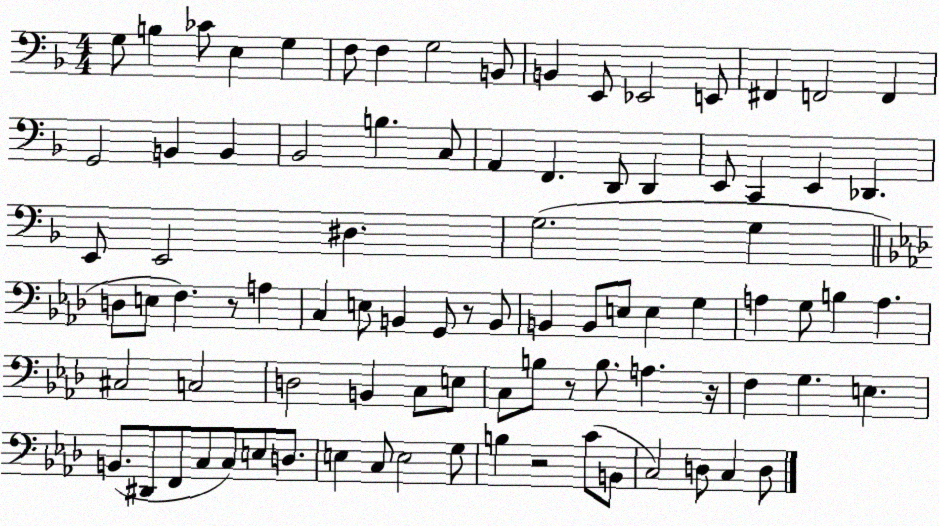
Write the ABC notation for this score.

X:1
T:
M:4/4
L:1/8
K:F clef=bass
G, =B,2 _C E,2 G,2 | F, F,2 G,4 =B,, | =B,,2 E,, _E,,4 =E,, | ^F,,2 =F,,4 =F,,2 |
G,,4 =B,,2 =B,,2 | B,,4 =B,3 C, | A,,2 F,,3 D,, D,,2 | E,, C,,2 E,,2 _D,,3 |
E,, E,,4 ^D,3 | (G,6 G,2 ||
K:Ab clef=bass
=D, =E, F,3) z =A,2 | C,2 =E, =B,,2 G,, z =B,, | =B,,2 =B,, =E, =E,2 G,2 | =A,2 G, =B,2 =A,3 |
^C,4 =C,4 | =D,4 =B,,2 C, =E, | C, =B, z =B,3/2 =A,3 z/2 | F,2 G,3 =E,3 |
(=B,,3/2 ^D,, F,, C, C,) =E, =D,3/2 | =E,2 C, =E,4 G, | =B,2 z4 (C =B,, | C,4) =D, C,2 =D, |]